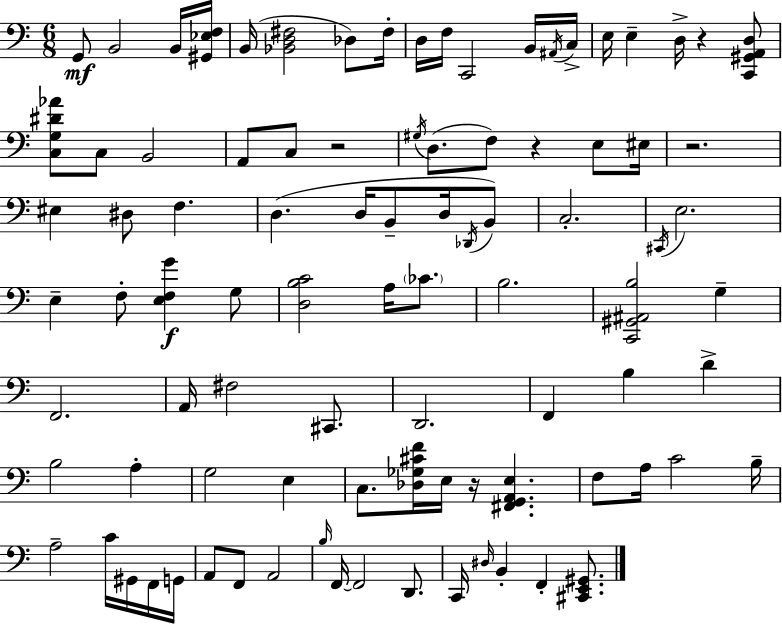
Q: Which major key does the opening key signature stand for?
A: C major